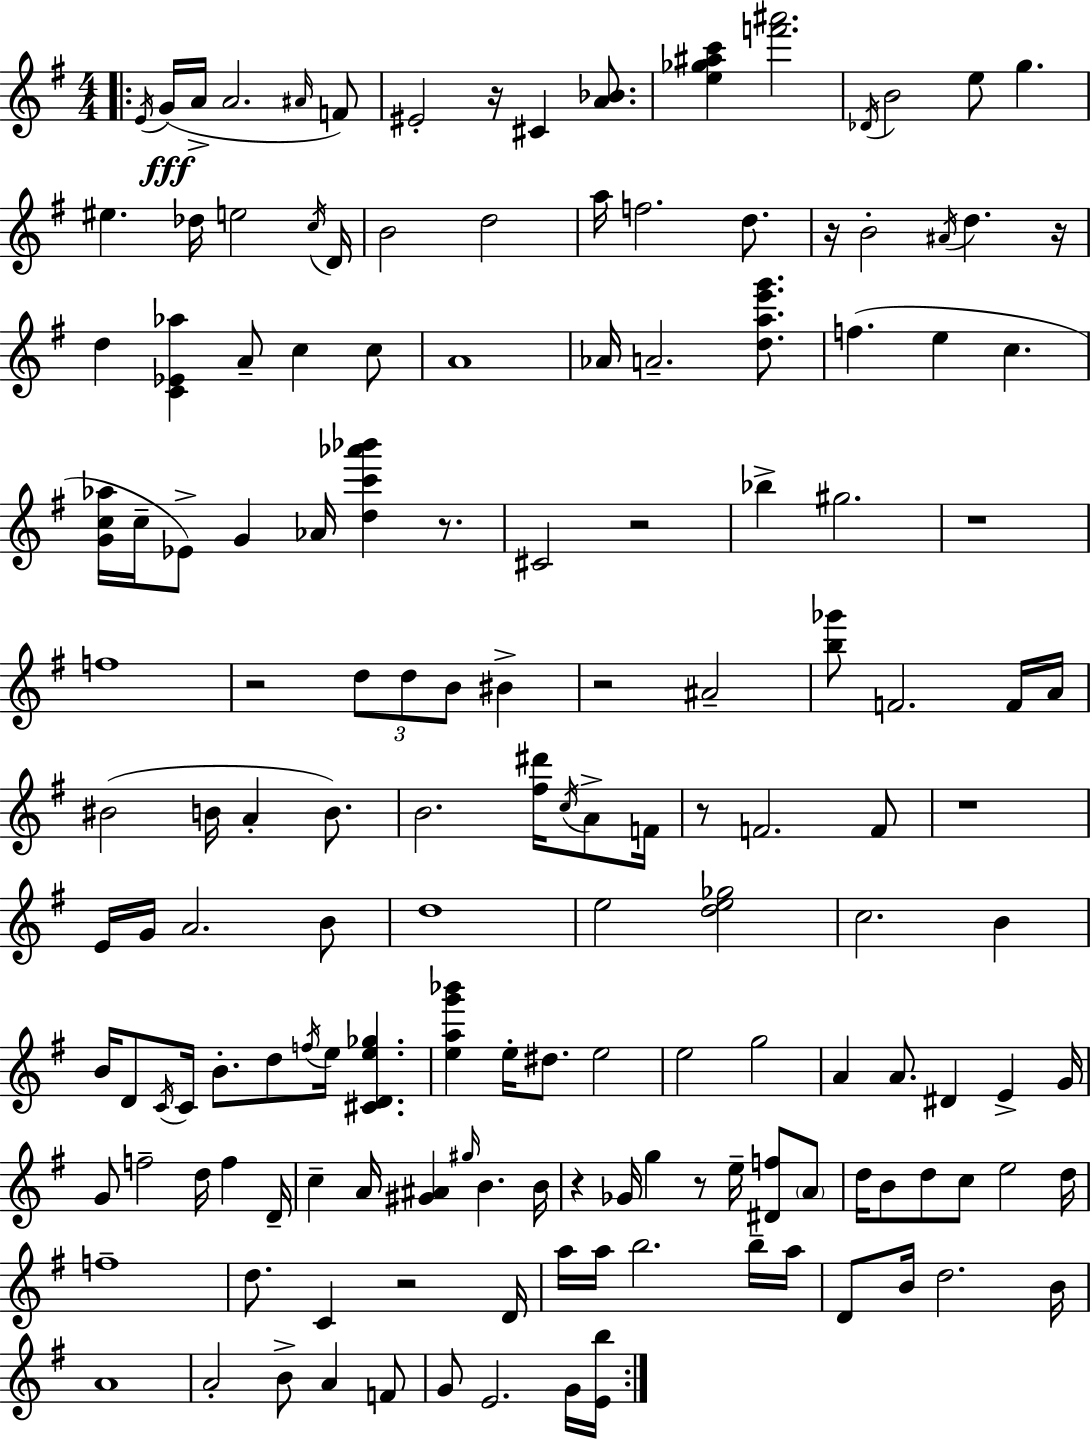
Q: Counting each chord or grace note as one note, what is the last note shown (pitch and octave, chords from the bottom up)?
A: [E4,B5]